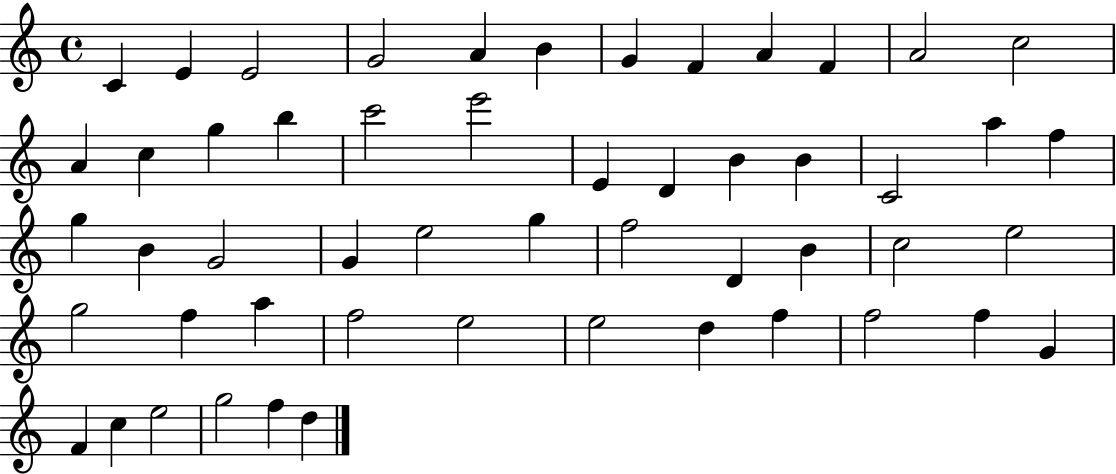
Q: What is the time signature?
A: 4/4